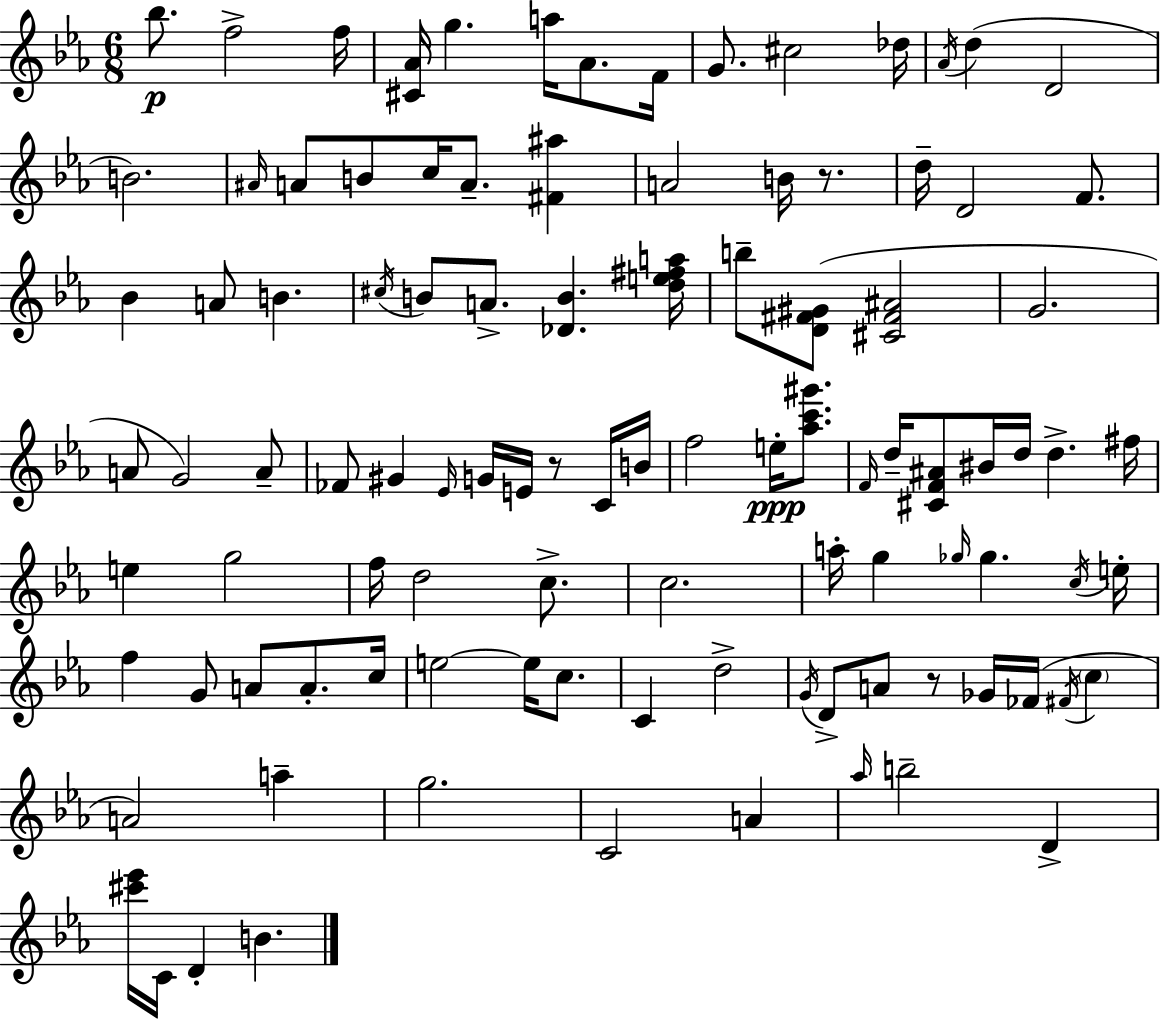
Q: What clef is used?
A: treble